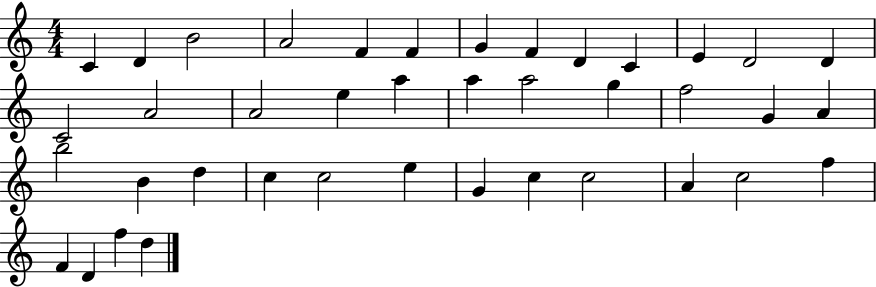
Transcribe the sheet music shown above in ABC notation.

X:1
T:
M:4/4
L:1/8
K:C
C2 D2 B4 | A4 F2 F2 | G2 F2 D2 C2 | E2 D4 D2 |
C4 A4 | A4 e2 a2 | a2 a4 g2 | f4 G2 A2 |
b4 B2 d2 | c2 c4 e2 | G2 c2 c4 | A2 c4 f2 |
F2 D2 f2 d2 |]